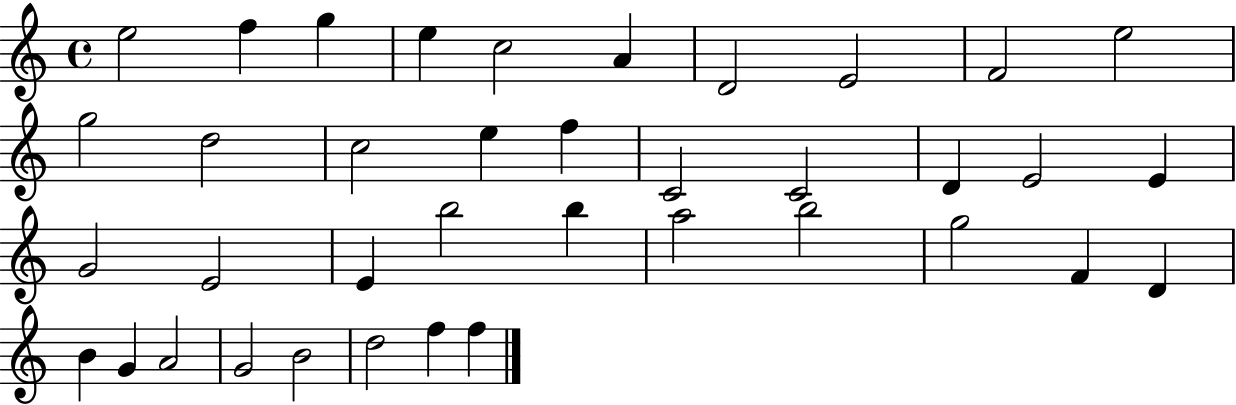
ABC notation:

X:1
T:
M:C
L:1/8
K:C
e4 f2 g2 | e2 c4 A2 | D4 E4 | F4 e4 |
g4 d4 | c4 e2 f2 | C4 C4 | D2 E4 E2 |
G4 E4 | E2 b4 b2 | a4 b4 | g4 F2 D2 |
B2 G2 A4 | G4 B4 | d4 f2 f2 |]